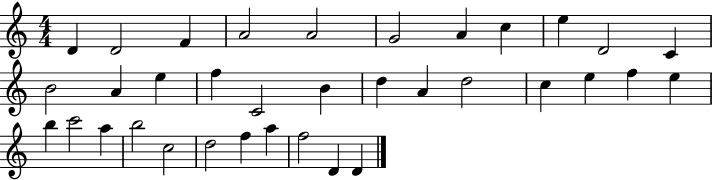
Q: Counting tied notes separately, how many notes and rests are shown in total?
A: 35